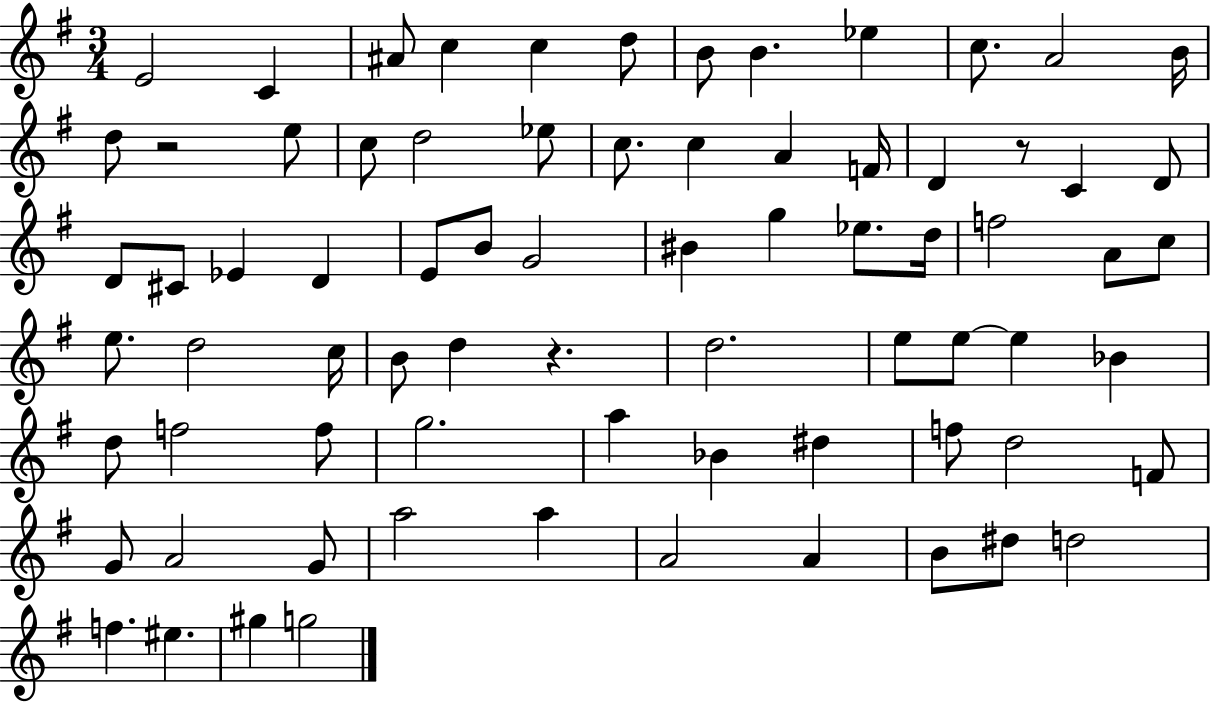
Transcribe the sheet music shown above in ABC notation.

X:1
T:
M:3/4
L:1/8
K:G
E4 C2 | ^A c2 c2 d | B B3 _e2 | c3/2 A4 B/2 |
d z4 e | c d4 _e | c3/2 c2 A2 =F/2 | D2 z C2 D |
D ^C _E2 D2 | E B G4 | ^B2 g2 _e3/2 d/2 | =f4 A c |
e3/2 d4 c/2 | B d2 z3 | d6 | e e- e2 _B2 |
d =f4 =f | g6 | a2 _B2 ^d2 | =f d4 =F |
G A4 G | a4 a2 | A4 A2 | B ^d =d4 |
=f3 ^e3 | ^g2 =g4 |]